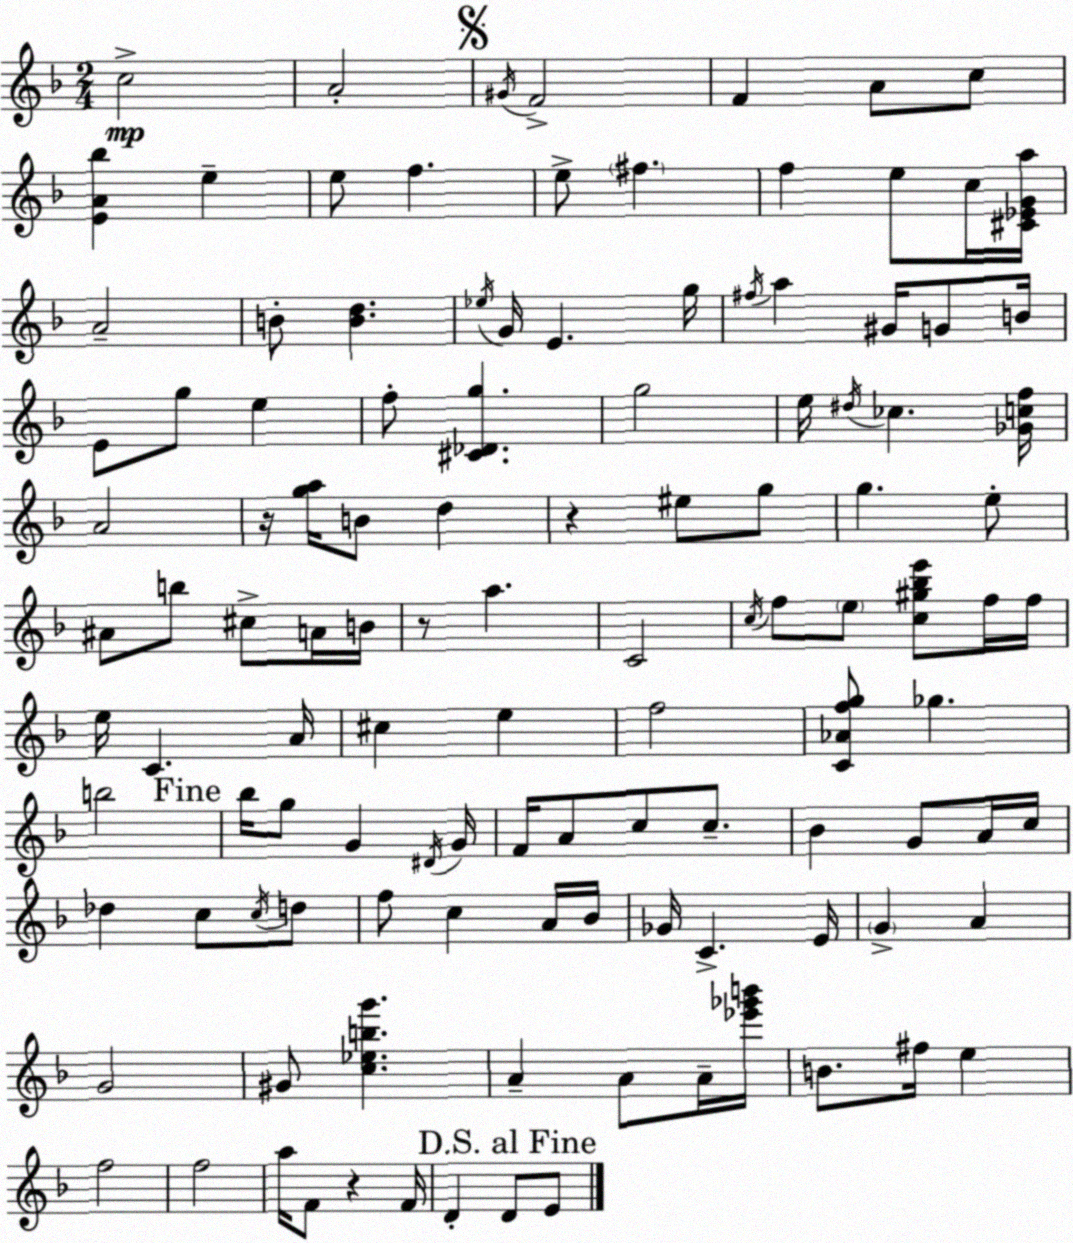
X:1
T:
M:2/4
L:1/8
K:Dm
!mp!!accent!c4 | .A4 !segno!| {/^G/2} !accent!F4 | F2 A c |
[EAb]2 !tenuto!e2 | e f3 | !accent!e ^f3 | f2 e c/2 [^C_EGa]/2 |
!tenuto!A4 | .=B [=Bd]3 | {/_e/2} G/2 =E3 g/2 | {/^f/2} a2 ^G/2 =G =B/2 |
E g e2 | .f [^C_Dg]3 | g4 | e/2 {/^d/2} _c3 [_G=cf]/2 |
A4 | z/2 [ga]/2 =B d2 | z2 ^e g | g3 .e |
^A =b !accent!^c =A/2 =B/2 | z a3 | C4 | {/c/2} f e [c^gbe'] f/2 f/2 |
e/2 C3 A/2 | ^c2 e2 | f4 | [C_Afg] _g3 |
=b4 "^Fine"| b/2 g G2 {/^D/2} G/2 | F/2 A c !tenuto!c3/2 | B2 G A/2 c/2 |
_d2 c {/c/2} =d | f c2 A/2 B/2 | _G/2 !accent!C3 E/2 | !accent!G2 A2 |
G4 | ^G [c_e=b=g']3 | !tenuto!A2 A !tenuto!A/2 [_e'_g'=b']/2 | =B3/2 ^f/2 e2 |
f4 | f4 | a/2 F z2 F/2 | .D2 D E "^D.S. al Fine"|]